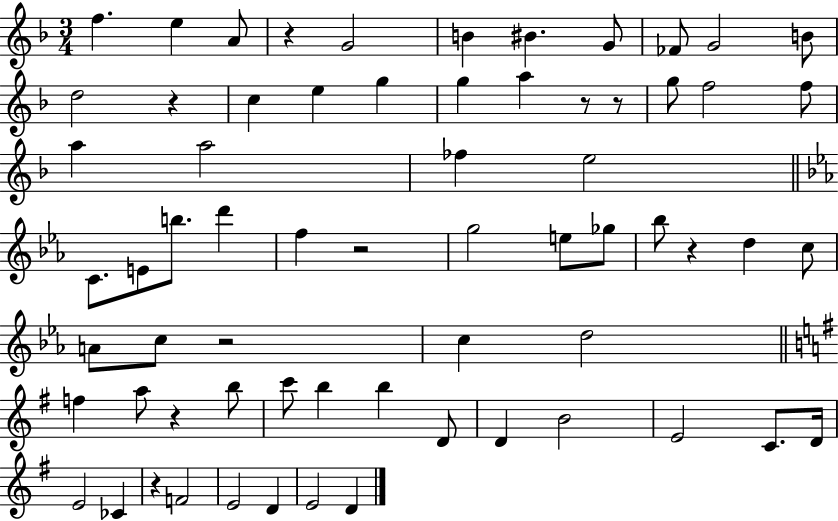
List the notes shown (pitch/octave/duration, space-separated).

F5/q. E5/q A4/e R/q G4/h B4/q B#4/q. G4/e Fb4/e G4/h B4/e D5/h R/q C5/q E5/q G5/q G5/q A5/q R/e R/e G5/e F5/h F5/e A5/q A5/h Fb5/q E5/h C4/e. E4/e B5/e. D6/q F5/q R/h G5/h E5/e Gb5/e Bb5/e R/q D5/q C5/e A4/e C5/e R/h C5/q D5/h F5/q A5/e R/q B5/e C6/e B5/q B5/q D4/e D4/q B4/h E4/h C4/e. D4/s E4/h Cb4/q R/q F4/h E4/h D4/q E4/h D4/q